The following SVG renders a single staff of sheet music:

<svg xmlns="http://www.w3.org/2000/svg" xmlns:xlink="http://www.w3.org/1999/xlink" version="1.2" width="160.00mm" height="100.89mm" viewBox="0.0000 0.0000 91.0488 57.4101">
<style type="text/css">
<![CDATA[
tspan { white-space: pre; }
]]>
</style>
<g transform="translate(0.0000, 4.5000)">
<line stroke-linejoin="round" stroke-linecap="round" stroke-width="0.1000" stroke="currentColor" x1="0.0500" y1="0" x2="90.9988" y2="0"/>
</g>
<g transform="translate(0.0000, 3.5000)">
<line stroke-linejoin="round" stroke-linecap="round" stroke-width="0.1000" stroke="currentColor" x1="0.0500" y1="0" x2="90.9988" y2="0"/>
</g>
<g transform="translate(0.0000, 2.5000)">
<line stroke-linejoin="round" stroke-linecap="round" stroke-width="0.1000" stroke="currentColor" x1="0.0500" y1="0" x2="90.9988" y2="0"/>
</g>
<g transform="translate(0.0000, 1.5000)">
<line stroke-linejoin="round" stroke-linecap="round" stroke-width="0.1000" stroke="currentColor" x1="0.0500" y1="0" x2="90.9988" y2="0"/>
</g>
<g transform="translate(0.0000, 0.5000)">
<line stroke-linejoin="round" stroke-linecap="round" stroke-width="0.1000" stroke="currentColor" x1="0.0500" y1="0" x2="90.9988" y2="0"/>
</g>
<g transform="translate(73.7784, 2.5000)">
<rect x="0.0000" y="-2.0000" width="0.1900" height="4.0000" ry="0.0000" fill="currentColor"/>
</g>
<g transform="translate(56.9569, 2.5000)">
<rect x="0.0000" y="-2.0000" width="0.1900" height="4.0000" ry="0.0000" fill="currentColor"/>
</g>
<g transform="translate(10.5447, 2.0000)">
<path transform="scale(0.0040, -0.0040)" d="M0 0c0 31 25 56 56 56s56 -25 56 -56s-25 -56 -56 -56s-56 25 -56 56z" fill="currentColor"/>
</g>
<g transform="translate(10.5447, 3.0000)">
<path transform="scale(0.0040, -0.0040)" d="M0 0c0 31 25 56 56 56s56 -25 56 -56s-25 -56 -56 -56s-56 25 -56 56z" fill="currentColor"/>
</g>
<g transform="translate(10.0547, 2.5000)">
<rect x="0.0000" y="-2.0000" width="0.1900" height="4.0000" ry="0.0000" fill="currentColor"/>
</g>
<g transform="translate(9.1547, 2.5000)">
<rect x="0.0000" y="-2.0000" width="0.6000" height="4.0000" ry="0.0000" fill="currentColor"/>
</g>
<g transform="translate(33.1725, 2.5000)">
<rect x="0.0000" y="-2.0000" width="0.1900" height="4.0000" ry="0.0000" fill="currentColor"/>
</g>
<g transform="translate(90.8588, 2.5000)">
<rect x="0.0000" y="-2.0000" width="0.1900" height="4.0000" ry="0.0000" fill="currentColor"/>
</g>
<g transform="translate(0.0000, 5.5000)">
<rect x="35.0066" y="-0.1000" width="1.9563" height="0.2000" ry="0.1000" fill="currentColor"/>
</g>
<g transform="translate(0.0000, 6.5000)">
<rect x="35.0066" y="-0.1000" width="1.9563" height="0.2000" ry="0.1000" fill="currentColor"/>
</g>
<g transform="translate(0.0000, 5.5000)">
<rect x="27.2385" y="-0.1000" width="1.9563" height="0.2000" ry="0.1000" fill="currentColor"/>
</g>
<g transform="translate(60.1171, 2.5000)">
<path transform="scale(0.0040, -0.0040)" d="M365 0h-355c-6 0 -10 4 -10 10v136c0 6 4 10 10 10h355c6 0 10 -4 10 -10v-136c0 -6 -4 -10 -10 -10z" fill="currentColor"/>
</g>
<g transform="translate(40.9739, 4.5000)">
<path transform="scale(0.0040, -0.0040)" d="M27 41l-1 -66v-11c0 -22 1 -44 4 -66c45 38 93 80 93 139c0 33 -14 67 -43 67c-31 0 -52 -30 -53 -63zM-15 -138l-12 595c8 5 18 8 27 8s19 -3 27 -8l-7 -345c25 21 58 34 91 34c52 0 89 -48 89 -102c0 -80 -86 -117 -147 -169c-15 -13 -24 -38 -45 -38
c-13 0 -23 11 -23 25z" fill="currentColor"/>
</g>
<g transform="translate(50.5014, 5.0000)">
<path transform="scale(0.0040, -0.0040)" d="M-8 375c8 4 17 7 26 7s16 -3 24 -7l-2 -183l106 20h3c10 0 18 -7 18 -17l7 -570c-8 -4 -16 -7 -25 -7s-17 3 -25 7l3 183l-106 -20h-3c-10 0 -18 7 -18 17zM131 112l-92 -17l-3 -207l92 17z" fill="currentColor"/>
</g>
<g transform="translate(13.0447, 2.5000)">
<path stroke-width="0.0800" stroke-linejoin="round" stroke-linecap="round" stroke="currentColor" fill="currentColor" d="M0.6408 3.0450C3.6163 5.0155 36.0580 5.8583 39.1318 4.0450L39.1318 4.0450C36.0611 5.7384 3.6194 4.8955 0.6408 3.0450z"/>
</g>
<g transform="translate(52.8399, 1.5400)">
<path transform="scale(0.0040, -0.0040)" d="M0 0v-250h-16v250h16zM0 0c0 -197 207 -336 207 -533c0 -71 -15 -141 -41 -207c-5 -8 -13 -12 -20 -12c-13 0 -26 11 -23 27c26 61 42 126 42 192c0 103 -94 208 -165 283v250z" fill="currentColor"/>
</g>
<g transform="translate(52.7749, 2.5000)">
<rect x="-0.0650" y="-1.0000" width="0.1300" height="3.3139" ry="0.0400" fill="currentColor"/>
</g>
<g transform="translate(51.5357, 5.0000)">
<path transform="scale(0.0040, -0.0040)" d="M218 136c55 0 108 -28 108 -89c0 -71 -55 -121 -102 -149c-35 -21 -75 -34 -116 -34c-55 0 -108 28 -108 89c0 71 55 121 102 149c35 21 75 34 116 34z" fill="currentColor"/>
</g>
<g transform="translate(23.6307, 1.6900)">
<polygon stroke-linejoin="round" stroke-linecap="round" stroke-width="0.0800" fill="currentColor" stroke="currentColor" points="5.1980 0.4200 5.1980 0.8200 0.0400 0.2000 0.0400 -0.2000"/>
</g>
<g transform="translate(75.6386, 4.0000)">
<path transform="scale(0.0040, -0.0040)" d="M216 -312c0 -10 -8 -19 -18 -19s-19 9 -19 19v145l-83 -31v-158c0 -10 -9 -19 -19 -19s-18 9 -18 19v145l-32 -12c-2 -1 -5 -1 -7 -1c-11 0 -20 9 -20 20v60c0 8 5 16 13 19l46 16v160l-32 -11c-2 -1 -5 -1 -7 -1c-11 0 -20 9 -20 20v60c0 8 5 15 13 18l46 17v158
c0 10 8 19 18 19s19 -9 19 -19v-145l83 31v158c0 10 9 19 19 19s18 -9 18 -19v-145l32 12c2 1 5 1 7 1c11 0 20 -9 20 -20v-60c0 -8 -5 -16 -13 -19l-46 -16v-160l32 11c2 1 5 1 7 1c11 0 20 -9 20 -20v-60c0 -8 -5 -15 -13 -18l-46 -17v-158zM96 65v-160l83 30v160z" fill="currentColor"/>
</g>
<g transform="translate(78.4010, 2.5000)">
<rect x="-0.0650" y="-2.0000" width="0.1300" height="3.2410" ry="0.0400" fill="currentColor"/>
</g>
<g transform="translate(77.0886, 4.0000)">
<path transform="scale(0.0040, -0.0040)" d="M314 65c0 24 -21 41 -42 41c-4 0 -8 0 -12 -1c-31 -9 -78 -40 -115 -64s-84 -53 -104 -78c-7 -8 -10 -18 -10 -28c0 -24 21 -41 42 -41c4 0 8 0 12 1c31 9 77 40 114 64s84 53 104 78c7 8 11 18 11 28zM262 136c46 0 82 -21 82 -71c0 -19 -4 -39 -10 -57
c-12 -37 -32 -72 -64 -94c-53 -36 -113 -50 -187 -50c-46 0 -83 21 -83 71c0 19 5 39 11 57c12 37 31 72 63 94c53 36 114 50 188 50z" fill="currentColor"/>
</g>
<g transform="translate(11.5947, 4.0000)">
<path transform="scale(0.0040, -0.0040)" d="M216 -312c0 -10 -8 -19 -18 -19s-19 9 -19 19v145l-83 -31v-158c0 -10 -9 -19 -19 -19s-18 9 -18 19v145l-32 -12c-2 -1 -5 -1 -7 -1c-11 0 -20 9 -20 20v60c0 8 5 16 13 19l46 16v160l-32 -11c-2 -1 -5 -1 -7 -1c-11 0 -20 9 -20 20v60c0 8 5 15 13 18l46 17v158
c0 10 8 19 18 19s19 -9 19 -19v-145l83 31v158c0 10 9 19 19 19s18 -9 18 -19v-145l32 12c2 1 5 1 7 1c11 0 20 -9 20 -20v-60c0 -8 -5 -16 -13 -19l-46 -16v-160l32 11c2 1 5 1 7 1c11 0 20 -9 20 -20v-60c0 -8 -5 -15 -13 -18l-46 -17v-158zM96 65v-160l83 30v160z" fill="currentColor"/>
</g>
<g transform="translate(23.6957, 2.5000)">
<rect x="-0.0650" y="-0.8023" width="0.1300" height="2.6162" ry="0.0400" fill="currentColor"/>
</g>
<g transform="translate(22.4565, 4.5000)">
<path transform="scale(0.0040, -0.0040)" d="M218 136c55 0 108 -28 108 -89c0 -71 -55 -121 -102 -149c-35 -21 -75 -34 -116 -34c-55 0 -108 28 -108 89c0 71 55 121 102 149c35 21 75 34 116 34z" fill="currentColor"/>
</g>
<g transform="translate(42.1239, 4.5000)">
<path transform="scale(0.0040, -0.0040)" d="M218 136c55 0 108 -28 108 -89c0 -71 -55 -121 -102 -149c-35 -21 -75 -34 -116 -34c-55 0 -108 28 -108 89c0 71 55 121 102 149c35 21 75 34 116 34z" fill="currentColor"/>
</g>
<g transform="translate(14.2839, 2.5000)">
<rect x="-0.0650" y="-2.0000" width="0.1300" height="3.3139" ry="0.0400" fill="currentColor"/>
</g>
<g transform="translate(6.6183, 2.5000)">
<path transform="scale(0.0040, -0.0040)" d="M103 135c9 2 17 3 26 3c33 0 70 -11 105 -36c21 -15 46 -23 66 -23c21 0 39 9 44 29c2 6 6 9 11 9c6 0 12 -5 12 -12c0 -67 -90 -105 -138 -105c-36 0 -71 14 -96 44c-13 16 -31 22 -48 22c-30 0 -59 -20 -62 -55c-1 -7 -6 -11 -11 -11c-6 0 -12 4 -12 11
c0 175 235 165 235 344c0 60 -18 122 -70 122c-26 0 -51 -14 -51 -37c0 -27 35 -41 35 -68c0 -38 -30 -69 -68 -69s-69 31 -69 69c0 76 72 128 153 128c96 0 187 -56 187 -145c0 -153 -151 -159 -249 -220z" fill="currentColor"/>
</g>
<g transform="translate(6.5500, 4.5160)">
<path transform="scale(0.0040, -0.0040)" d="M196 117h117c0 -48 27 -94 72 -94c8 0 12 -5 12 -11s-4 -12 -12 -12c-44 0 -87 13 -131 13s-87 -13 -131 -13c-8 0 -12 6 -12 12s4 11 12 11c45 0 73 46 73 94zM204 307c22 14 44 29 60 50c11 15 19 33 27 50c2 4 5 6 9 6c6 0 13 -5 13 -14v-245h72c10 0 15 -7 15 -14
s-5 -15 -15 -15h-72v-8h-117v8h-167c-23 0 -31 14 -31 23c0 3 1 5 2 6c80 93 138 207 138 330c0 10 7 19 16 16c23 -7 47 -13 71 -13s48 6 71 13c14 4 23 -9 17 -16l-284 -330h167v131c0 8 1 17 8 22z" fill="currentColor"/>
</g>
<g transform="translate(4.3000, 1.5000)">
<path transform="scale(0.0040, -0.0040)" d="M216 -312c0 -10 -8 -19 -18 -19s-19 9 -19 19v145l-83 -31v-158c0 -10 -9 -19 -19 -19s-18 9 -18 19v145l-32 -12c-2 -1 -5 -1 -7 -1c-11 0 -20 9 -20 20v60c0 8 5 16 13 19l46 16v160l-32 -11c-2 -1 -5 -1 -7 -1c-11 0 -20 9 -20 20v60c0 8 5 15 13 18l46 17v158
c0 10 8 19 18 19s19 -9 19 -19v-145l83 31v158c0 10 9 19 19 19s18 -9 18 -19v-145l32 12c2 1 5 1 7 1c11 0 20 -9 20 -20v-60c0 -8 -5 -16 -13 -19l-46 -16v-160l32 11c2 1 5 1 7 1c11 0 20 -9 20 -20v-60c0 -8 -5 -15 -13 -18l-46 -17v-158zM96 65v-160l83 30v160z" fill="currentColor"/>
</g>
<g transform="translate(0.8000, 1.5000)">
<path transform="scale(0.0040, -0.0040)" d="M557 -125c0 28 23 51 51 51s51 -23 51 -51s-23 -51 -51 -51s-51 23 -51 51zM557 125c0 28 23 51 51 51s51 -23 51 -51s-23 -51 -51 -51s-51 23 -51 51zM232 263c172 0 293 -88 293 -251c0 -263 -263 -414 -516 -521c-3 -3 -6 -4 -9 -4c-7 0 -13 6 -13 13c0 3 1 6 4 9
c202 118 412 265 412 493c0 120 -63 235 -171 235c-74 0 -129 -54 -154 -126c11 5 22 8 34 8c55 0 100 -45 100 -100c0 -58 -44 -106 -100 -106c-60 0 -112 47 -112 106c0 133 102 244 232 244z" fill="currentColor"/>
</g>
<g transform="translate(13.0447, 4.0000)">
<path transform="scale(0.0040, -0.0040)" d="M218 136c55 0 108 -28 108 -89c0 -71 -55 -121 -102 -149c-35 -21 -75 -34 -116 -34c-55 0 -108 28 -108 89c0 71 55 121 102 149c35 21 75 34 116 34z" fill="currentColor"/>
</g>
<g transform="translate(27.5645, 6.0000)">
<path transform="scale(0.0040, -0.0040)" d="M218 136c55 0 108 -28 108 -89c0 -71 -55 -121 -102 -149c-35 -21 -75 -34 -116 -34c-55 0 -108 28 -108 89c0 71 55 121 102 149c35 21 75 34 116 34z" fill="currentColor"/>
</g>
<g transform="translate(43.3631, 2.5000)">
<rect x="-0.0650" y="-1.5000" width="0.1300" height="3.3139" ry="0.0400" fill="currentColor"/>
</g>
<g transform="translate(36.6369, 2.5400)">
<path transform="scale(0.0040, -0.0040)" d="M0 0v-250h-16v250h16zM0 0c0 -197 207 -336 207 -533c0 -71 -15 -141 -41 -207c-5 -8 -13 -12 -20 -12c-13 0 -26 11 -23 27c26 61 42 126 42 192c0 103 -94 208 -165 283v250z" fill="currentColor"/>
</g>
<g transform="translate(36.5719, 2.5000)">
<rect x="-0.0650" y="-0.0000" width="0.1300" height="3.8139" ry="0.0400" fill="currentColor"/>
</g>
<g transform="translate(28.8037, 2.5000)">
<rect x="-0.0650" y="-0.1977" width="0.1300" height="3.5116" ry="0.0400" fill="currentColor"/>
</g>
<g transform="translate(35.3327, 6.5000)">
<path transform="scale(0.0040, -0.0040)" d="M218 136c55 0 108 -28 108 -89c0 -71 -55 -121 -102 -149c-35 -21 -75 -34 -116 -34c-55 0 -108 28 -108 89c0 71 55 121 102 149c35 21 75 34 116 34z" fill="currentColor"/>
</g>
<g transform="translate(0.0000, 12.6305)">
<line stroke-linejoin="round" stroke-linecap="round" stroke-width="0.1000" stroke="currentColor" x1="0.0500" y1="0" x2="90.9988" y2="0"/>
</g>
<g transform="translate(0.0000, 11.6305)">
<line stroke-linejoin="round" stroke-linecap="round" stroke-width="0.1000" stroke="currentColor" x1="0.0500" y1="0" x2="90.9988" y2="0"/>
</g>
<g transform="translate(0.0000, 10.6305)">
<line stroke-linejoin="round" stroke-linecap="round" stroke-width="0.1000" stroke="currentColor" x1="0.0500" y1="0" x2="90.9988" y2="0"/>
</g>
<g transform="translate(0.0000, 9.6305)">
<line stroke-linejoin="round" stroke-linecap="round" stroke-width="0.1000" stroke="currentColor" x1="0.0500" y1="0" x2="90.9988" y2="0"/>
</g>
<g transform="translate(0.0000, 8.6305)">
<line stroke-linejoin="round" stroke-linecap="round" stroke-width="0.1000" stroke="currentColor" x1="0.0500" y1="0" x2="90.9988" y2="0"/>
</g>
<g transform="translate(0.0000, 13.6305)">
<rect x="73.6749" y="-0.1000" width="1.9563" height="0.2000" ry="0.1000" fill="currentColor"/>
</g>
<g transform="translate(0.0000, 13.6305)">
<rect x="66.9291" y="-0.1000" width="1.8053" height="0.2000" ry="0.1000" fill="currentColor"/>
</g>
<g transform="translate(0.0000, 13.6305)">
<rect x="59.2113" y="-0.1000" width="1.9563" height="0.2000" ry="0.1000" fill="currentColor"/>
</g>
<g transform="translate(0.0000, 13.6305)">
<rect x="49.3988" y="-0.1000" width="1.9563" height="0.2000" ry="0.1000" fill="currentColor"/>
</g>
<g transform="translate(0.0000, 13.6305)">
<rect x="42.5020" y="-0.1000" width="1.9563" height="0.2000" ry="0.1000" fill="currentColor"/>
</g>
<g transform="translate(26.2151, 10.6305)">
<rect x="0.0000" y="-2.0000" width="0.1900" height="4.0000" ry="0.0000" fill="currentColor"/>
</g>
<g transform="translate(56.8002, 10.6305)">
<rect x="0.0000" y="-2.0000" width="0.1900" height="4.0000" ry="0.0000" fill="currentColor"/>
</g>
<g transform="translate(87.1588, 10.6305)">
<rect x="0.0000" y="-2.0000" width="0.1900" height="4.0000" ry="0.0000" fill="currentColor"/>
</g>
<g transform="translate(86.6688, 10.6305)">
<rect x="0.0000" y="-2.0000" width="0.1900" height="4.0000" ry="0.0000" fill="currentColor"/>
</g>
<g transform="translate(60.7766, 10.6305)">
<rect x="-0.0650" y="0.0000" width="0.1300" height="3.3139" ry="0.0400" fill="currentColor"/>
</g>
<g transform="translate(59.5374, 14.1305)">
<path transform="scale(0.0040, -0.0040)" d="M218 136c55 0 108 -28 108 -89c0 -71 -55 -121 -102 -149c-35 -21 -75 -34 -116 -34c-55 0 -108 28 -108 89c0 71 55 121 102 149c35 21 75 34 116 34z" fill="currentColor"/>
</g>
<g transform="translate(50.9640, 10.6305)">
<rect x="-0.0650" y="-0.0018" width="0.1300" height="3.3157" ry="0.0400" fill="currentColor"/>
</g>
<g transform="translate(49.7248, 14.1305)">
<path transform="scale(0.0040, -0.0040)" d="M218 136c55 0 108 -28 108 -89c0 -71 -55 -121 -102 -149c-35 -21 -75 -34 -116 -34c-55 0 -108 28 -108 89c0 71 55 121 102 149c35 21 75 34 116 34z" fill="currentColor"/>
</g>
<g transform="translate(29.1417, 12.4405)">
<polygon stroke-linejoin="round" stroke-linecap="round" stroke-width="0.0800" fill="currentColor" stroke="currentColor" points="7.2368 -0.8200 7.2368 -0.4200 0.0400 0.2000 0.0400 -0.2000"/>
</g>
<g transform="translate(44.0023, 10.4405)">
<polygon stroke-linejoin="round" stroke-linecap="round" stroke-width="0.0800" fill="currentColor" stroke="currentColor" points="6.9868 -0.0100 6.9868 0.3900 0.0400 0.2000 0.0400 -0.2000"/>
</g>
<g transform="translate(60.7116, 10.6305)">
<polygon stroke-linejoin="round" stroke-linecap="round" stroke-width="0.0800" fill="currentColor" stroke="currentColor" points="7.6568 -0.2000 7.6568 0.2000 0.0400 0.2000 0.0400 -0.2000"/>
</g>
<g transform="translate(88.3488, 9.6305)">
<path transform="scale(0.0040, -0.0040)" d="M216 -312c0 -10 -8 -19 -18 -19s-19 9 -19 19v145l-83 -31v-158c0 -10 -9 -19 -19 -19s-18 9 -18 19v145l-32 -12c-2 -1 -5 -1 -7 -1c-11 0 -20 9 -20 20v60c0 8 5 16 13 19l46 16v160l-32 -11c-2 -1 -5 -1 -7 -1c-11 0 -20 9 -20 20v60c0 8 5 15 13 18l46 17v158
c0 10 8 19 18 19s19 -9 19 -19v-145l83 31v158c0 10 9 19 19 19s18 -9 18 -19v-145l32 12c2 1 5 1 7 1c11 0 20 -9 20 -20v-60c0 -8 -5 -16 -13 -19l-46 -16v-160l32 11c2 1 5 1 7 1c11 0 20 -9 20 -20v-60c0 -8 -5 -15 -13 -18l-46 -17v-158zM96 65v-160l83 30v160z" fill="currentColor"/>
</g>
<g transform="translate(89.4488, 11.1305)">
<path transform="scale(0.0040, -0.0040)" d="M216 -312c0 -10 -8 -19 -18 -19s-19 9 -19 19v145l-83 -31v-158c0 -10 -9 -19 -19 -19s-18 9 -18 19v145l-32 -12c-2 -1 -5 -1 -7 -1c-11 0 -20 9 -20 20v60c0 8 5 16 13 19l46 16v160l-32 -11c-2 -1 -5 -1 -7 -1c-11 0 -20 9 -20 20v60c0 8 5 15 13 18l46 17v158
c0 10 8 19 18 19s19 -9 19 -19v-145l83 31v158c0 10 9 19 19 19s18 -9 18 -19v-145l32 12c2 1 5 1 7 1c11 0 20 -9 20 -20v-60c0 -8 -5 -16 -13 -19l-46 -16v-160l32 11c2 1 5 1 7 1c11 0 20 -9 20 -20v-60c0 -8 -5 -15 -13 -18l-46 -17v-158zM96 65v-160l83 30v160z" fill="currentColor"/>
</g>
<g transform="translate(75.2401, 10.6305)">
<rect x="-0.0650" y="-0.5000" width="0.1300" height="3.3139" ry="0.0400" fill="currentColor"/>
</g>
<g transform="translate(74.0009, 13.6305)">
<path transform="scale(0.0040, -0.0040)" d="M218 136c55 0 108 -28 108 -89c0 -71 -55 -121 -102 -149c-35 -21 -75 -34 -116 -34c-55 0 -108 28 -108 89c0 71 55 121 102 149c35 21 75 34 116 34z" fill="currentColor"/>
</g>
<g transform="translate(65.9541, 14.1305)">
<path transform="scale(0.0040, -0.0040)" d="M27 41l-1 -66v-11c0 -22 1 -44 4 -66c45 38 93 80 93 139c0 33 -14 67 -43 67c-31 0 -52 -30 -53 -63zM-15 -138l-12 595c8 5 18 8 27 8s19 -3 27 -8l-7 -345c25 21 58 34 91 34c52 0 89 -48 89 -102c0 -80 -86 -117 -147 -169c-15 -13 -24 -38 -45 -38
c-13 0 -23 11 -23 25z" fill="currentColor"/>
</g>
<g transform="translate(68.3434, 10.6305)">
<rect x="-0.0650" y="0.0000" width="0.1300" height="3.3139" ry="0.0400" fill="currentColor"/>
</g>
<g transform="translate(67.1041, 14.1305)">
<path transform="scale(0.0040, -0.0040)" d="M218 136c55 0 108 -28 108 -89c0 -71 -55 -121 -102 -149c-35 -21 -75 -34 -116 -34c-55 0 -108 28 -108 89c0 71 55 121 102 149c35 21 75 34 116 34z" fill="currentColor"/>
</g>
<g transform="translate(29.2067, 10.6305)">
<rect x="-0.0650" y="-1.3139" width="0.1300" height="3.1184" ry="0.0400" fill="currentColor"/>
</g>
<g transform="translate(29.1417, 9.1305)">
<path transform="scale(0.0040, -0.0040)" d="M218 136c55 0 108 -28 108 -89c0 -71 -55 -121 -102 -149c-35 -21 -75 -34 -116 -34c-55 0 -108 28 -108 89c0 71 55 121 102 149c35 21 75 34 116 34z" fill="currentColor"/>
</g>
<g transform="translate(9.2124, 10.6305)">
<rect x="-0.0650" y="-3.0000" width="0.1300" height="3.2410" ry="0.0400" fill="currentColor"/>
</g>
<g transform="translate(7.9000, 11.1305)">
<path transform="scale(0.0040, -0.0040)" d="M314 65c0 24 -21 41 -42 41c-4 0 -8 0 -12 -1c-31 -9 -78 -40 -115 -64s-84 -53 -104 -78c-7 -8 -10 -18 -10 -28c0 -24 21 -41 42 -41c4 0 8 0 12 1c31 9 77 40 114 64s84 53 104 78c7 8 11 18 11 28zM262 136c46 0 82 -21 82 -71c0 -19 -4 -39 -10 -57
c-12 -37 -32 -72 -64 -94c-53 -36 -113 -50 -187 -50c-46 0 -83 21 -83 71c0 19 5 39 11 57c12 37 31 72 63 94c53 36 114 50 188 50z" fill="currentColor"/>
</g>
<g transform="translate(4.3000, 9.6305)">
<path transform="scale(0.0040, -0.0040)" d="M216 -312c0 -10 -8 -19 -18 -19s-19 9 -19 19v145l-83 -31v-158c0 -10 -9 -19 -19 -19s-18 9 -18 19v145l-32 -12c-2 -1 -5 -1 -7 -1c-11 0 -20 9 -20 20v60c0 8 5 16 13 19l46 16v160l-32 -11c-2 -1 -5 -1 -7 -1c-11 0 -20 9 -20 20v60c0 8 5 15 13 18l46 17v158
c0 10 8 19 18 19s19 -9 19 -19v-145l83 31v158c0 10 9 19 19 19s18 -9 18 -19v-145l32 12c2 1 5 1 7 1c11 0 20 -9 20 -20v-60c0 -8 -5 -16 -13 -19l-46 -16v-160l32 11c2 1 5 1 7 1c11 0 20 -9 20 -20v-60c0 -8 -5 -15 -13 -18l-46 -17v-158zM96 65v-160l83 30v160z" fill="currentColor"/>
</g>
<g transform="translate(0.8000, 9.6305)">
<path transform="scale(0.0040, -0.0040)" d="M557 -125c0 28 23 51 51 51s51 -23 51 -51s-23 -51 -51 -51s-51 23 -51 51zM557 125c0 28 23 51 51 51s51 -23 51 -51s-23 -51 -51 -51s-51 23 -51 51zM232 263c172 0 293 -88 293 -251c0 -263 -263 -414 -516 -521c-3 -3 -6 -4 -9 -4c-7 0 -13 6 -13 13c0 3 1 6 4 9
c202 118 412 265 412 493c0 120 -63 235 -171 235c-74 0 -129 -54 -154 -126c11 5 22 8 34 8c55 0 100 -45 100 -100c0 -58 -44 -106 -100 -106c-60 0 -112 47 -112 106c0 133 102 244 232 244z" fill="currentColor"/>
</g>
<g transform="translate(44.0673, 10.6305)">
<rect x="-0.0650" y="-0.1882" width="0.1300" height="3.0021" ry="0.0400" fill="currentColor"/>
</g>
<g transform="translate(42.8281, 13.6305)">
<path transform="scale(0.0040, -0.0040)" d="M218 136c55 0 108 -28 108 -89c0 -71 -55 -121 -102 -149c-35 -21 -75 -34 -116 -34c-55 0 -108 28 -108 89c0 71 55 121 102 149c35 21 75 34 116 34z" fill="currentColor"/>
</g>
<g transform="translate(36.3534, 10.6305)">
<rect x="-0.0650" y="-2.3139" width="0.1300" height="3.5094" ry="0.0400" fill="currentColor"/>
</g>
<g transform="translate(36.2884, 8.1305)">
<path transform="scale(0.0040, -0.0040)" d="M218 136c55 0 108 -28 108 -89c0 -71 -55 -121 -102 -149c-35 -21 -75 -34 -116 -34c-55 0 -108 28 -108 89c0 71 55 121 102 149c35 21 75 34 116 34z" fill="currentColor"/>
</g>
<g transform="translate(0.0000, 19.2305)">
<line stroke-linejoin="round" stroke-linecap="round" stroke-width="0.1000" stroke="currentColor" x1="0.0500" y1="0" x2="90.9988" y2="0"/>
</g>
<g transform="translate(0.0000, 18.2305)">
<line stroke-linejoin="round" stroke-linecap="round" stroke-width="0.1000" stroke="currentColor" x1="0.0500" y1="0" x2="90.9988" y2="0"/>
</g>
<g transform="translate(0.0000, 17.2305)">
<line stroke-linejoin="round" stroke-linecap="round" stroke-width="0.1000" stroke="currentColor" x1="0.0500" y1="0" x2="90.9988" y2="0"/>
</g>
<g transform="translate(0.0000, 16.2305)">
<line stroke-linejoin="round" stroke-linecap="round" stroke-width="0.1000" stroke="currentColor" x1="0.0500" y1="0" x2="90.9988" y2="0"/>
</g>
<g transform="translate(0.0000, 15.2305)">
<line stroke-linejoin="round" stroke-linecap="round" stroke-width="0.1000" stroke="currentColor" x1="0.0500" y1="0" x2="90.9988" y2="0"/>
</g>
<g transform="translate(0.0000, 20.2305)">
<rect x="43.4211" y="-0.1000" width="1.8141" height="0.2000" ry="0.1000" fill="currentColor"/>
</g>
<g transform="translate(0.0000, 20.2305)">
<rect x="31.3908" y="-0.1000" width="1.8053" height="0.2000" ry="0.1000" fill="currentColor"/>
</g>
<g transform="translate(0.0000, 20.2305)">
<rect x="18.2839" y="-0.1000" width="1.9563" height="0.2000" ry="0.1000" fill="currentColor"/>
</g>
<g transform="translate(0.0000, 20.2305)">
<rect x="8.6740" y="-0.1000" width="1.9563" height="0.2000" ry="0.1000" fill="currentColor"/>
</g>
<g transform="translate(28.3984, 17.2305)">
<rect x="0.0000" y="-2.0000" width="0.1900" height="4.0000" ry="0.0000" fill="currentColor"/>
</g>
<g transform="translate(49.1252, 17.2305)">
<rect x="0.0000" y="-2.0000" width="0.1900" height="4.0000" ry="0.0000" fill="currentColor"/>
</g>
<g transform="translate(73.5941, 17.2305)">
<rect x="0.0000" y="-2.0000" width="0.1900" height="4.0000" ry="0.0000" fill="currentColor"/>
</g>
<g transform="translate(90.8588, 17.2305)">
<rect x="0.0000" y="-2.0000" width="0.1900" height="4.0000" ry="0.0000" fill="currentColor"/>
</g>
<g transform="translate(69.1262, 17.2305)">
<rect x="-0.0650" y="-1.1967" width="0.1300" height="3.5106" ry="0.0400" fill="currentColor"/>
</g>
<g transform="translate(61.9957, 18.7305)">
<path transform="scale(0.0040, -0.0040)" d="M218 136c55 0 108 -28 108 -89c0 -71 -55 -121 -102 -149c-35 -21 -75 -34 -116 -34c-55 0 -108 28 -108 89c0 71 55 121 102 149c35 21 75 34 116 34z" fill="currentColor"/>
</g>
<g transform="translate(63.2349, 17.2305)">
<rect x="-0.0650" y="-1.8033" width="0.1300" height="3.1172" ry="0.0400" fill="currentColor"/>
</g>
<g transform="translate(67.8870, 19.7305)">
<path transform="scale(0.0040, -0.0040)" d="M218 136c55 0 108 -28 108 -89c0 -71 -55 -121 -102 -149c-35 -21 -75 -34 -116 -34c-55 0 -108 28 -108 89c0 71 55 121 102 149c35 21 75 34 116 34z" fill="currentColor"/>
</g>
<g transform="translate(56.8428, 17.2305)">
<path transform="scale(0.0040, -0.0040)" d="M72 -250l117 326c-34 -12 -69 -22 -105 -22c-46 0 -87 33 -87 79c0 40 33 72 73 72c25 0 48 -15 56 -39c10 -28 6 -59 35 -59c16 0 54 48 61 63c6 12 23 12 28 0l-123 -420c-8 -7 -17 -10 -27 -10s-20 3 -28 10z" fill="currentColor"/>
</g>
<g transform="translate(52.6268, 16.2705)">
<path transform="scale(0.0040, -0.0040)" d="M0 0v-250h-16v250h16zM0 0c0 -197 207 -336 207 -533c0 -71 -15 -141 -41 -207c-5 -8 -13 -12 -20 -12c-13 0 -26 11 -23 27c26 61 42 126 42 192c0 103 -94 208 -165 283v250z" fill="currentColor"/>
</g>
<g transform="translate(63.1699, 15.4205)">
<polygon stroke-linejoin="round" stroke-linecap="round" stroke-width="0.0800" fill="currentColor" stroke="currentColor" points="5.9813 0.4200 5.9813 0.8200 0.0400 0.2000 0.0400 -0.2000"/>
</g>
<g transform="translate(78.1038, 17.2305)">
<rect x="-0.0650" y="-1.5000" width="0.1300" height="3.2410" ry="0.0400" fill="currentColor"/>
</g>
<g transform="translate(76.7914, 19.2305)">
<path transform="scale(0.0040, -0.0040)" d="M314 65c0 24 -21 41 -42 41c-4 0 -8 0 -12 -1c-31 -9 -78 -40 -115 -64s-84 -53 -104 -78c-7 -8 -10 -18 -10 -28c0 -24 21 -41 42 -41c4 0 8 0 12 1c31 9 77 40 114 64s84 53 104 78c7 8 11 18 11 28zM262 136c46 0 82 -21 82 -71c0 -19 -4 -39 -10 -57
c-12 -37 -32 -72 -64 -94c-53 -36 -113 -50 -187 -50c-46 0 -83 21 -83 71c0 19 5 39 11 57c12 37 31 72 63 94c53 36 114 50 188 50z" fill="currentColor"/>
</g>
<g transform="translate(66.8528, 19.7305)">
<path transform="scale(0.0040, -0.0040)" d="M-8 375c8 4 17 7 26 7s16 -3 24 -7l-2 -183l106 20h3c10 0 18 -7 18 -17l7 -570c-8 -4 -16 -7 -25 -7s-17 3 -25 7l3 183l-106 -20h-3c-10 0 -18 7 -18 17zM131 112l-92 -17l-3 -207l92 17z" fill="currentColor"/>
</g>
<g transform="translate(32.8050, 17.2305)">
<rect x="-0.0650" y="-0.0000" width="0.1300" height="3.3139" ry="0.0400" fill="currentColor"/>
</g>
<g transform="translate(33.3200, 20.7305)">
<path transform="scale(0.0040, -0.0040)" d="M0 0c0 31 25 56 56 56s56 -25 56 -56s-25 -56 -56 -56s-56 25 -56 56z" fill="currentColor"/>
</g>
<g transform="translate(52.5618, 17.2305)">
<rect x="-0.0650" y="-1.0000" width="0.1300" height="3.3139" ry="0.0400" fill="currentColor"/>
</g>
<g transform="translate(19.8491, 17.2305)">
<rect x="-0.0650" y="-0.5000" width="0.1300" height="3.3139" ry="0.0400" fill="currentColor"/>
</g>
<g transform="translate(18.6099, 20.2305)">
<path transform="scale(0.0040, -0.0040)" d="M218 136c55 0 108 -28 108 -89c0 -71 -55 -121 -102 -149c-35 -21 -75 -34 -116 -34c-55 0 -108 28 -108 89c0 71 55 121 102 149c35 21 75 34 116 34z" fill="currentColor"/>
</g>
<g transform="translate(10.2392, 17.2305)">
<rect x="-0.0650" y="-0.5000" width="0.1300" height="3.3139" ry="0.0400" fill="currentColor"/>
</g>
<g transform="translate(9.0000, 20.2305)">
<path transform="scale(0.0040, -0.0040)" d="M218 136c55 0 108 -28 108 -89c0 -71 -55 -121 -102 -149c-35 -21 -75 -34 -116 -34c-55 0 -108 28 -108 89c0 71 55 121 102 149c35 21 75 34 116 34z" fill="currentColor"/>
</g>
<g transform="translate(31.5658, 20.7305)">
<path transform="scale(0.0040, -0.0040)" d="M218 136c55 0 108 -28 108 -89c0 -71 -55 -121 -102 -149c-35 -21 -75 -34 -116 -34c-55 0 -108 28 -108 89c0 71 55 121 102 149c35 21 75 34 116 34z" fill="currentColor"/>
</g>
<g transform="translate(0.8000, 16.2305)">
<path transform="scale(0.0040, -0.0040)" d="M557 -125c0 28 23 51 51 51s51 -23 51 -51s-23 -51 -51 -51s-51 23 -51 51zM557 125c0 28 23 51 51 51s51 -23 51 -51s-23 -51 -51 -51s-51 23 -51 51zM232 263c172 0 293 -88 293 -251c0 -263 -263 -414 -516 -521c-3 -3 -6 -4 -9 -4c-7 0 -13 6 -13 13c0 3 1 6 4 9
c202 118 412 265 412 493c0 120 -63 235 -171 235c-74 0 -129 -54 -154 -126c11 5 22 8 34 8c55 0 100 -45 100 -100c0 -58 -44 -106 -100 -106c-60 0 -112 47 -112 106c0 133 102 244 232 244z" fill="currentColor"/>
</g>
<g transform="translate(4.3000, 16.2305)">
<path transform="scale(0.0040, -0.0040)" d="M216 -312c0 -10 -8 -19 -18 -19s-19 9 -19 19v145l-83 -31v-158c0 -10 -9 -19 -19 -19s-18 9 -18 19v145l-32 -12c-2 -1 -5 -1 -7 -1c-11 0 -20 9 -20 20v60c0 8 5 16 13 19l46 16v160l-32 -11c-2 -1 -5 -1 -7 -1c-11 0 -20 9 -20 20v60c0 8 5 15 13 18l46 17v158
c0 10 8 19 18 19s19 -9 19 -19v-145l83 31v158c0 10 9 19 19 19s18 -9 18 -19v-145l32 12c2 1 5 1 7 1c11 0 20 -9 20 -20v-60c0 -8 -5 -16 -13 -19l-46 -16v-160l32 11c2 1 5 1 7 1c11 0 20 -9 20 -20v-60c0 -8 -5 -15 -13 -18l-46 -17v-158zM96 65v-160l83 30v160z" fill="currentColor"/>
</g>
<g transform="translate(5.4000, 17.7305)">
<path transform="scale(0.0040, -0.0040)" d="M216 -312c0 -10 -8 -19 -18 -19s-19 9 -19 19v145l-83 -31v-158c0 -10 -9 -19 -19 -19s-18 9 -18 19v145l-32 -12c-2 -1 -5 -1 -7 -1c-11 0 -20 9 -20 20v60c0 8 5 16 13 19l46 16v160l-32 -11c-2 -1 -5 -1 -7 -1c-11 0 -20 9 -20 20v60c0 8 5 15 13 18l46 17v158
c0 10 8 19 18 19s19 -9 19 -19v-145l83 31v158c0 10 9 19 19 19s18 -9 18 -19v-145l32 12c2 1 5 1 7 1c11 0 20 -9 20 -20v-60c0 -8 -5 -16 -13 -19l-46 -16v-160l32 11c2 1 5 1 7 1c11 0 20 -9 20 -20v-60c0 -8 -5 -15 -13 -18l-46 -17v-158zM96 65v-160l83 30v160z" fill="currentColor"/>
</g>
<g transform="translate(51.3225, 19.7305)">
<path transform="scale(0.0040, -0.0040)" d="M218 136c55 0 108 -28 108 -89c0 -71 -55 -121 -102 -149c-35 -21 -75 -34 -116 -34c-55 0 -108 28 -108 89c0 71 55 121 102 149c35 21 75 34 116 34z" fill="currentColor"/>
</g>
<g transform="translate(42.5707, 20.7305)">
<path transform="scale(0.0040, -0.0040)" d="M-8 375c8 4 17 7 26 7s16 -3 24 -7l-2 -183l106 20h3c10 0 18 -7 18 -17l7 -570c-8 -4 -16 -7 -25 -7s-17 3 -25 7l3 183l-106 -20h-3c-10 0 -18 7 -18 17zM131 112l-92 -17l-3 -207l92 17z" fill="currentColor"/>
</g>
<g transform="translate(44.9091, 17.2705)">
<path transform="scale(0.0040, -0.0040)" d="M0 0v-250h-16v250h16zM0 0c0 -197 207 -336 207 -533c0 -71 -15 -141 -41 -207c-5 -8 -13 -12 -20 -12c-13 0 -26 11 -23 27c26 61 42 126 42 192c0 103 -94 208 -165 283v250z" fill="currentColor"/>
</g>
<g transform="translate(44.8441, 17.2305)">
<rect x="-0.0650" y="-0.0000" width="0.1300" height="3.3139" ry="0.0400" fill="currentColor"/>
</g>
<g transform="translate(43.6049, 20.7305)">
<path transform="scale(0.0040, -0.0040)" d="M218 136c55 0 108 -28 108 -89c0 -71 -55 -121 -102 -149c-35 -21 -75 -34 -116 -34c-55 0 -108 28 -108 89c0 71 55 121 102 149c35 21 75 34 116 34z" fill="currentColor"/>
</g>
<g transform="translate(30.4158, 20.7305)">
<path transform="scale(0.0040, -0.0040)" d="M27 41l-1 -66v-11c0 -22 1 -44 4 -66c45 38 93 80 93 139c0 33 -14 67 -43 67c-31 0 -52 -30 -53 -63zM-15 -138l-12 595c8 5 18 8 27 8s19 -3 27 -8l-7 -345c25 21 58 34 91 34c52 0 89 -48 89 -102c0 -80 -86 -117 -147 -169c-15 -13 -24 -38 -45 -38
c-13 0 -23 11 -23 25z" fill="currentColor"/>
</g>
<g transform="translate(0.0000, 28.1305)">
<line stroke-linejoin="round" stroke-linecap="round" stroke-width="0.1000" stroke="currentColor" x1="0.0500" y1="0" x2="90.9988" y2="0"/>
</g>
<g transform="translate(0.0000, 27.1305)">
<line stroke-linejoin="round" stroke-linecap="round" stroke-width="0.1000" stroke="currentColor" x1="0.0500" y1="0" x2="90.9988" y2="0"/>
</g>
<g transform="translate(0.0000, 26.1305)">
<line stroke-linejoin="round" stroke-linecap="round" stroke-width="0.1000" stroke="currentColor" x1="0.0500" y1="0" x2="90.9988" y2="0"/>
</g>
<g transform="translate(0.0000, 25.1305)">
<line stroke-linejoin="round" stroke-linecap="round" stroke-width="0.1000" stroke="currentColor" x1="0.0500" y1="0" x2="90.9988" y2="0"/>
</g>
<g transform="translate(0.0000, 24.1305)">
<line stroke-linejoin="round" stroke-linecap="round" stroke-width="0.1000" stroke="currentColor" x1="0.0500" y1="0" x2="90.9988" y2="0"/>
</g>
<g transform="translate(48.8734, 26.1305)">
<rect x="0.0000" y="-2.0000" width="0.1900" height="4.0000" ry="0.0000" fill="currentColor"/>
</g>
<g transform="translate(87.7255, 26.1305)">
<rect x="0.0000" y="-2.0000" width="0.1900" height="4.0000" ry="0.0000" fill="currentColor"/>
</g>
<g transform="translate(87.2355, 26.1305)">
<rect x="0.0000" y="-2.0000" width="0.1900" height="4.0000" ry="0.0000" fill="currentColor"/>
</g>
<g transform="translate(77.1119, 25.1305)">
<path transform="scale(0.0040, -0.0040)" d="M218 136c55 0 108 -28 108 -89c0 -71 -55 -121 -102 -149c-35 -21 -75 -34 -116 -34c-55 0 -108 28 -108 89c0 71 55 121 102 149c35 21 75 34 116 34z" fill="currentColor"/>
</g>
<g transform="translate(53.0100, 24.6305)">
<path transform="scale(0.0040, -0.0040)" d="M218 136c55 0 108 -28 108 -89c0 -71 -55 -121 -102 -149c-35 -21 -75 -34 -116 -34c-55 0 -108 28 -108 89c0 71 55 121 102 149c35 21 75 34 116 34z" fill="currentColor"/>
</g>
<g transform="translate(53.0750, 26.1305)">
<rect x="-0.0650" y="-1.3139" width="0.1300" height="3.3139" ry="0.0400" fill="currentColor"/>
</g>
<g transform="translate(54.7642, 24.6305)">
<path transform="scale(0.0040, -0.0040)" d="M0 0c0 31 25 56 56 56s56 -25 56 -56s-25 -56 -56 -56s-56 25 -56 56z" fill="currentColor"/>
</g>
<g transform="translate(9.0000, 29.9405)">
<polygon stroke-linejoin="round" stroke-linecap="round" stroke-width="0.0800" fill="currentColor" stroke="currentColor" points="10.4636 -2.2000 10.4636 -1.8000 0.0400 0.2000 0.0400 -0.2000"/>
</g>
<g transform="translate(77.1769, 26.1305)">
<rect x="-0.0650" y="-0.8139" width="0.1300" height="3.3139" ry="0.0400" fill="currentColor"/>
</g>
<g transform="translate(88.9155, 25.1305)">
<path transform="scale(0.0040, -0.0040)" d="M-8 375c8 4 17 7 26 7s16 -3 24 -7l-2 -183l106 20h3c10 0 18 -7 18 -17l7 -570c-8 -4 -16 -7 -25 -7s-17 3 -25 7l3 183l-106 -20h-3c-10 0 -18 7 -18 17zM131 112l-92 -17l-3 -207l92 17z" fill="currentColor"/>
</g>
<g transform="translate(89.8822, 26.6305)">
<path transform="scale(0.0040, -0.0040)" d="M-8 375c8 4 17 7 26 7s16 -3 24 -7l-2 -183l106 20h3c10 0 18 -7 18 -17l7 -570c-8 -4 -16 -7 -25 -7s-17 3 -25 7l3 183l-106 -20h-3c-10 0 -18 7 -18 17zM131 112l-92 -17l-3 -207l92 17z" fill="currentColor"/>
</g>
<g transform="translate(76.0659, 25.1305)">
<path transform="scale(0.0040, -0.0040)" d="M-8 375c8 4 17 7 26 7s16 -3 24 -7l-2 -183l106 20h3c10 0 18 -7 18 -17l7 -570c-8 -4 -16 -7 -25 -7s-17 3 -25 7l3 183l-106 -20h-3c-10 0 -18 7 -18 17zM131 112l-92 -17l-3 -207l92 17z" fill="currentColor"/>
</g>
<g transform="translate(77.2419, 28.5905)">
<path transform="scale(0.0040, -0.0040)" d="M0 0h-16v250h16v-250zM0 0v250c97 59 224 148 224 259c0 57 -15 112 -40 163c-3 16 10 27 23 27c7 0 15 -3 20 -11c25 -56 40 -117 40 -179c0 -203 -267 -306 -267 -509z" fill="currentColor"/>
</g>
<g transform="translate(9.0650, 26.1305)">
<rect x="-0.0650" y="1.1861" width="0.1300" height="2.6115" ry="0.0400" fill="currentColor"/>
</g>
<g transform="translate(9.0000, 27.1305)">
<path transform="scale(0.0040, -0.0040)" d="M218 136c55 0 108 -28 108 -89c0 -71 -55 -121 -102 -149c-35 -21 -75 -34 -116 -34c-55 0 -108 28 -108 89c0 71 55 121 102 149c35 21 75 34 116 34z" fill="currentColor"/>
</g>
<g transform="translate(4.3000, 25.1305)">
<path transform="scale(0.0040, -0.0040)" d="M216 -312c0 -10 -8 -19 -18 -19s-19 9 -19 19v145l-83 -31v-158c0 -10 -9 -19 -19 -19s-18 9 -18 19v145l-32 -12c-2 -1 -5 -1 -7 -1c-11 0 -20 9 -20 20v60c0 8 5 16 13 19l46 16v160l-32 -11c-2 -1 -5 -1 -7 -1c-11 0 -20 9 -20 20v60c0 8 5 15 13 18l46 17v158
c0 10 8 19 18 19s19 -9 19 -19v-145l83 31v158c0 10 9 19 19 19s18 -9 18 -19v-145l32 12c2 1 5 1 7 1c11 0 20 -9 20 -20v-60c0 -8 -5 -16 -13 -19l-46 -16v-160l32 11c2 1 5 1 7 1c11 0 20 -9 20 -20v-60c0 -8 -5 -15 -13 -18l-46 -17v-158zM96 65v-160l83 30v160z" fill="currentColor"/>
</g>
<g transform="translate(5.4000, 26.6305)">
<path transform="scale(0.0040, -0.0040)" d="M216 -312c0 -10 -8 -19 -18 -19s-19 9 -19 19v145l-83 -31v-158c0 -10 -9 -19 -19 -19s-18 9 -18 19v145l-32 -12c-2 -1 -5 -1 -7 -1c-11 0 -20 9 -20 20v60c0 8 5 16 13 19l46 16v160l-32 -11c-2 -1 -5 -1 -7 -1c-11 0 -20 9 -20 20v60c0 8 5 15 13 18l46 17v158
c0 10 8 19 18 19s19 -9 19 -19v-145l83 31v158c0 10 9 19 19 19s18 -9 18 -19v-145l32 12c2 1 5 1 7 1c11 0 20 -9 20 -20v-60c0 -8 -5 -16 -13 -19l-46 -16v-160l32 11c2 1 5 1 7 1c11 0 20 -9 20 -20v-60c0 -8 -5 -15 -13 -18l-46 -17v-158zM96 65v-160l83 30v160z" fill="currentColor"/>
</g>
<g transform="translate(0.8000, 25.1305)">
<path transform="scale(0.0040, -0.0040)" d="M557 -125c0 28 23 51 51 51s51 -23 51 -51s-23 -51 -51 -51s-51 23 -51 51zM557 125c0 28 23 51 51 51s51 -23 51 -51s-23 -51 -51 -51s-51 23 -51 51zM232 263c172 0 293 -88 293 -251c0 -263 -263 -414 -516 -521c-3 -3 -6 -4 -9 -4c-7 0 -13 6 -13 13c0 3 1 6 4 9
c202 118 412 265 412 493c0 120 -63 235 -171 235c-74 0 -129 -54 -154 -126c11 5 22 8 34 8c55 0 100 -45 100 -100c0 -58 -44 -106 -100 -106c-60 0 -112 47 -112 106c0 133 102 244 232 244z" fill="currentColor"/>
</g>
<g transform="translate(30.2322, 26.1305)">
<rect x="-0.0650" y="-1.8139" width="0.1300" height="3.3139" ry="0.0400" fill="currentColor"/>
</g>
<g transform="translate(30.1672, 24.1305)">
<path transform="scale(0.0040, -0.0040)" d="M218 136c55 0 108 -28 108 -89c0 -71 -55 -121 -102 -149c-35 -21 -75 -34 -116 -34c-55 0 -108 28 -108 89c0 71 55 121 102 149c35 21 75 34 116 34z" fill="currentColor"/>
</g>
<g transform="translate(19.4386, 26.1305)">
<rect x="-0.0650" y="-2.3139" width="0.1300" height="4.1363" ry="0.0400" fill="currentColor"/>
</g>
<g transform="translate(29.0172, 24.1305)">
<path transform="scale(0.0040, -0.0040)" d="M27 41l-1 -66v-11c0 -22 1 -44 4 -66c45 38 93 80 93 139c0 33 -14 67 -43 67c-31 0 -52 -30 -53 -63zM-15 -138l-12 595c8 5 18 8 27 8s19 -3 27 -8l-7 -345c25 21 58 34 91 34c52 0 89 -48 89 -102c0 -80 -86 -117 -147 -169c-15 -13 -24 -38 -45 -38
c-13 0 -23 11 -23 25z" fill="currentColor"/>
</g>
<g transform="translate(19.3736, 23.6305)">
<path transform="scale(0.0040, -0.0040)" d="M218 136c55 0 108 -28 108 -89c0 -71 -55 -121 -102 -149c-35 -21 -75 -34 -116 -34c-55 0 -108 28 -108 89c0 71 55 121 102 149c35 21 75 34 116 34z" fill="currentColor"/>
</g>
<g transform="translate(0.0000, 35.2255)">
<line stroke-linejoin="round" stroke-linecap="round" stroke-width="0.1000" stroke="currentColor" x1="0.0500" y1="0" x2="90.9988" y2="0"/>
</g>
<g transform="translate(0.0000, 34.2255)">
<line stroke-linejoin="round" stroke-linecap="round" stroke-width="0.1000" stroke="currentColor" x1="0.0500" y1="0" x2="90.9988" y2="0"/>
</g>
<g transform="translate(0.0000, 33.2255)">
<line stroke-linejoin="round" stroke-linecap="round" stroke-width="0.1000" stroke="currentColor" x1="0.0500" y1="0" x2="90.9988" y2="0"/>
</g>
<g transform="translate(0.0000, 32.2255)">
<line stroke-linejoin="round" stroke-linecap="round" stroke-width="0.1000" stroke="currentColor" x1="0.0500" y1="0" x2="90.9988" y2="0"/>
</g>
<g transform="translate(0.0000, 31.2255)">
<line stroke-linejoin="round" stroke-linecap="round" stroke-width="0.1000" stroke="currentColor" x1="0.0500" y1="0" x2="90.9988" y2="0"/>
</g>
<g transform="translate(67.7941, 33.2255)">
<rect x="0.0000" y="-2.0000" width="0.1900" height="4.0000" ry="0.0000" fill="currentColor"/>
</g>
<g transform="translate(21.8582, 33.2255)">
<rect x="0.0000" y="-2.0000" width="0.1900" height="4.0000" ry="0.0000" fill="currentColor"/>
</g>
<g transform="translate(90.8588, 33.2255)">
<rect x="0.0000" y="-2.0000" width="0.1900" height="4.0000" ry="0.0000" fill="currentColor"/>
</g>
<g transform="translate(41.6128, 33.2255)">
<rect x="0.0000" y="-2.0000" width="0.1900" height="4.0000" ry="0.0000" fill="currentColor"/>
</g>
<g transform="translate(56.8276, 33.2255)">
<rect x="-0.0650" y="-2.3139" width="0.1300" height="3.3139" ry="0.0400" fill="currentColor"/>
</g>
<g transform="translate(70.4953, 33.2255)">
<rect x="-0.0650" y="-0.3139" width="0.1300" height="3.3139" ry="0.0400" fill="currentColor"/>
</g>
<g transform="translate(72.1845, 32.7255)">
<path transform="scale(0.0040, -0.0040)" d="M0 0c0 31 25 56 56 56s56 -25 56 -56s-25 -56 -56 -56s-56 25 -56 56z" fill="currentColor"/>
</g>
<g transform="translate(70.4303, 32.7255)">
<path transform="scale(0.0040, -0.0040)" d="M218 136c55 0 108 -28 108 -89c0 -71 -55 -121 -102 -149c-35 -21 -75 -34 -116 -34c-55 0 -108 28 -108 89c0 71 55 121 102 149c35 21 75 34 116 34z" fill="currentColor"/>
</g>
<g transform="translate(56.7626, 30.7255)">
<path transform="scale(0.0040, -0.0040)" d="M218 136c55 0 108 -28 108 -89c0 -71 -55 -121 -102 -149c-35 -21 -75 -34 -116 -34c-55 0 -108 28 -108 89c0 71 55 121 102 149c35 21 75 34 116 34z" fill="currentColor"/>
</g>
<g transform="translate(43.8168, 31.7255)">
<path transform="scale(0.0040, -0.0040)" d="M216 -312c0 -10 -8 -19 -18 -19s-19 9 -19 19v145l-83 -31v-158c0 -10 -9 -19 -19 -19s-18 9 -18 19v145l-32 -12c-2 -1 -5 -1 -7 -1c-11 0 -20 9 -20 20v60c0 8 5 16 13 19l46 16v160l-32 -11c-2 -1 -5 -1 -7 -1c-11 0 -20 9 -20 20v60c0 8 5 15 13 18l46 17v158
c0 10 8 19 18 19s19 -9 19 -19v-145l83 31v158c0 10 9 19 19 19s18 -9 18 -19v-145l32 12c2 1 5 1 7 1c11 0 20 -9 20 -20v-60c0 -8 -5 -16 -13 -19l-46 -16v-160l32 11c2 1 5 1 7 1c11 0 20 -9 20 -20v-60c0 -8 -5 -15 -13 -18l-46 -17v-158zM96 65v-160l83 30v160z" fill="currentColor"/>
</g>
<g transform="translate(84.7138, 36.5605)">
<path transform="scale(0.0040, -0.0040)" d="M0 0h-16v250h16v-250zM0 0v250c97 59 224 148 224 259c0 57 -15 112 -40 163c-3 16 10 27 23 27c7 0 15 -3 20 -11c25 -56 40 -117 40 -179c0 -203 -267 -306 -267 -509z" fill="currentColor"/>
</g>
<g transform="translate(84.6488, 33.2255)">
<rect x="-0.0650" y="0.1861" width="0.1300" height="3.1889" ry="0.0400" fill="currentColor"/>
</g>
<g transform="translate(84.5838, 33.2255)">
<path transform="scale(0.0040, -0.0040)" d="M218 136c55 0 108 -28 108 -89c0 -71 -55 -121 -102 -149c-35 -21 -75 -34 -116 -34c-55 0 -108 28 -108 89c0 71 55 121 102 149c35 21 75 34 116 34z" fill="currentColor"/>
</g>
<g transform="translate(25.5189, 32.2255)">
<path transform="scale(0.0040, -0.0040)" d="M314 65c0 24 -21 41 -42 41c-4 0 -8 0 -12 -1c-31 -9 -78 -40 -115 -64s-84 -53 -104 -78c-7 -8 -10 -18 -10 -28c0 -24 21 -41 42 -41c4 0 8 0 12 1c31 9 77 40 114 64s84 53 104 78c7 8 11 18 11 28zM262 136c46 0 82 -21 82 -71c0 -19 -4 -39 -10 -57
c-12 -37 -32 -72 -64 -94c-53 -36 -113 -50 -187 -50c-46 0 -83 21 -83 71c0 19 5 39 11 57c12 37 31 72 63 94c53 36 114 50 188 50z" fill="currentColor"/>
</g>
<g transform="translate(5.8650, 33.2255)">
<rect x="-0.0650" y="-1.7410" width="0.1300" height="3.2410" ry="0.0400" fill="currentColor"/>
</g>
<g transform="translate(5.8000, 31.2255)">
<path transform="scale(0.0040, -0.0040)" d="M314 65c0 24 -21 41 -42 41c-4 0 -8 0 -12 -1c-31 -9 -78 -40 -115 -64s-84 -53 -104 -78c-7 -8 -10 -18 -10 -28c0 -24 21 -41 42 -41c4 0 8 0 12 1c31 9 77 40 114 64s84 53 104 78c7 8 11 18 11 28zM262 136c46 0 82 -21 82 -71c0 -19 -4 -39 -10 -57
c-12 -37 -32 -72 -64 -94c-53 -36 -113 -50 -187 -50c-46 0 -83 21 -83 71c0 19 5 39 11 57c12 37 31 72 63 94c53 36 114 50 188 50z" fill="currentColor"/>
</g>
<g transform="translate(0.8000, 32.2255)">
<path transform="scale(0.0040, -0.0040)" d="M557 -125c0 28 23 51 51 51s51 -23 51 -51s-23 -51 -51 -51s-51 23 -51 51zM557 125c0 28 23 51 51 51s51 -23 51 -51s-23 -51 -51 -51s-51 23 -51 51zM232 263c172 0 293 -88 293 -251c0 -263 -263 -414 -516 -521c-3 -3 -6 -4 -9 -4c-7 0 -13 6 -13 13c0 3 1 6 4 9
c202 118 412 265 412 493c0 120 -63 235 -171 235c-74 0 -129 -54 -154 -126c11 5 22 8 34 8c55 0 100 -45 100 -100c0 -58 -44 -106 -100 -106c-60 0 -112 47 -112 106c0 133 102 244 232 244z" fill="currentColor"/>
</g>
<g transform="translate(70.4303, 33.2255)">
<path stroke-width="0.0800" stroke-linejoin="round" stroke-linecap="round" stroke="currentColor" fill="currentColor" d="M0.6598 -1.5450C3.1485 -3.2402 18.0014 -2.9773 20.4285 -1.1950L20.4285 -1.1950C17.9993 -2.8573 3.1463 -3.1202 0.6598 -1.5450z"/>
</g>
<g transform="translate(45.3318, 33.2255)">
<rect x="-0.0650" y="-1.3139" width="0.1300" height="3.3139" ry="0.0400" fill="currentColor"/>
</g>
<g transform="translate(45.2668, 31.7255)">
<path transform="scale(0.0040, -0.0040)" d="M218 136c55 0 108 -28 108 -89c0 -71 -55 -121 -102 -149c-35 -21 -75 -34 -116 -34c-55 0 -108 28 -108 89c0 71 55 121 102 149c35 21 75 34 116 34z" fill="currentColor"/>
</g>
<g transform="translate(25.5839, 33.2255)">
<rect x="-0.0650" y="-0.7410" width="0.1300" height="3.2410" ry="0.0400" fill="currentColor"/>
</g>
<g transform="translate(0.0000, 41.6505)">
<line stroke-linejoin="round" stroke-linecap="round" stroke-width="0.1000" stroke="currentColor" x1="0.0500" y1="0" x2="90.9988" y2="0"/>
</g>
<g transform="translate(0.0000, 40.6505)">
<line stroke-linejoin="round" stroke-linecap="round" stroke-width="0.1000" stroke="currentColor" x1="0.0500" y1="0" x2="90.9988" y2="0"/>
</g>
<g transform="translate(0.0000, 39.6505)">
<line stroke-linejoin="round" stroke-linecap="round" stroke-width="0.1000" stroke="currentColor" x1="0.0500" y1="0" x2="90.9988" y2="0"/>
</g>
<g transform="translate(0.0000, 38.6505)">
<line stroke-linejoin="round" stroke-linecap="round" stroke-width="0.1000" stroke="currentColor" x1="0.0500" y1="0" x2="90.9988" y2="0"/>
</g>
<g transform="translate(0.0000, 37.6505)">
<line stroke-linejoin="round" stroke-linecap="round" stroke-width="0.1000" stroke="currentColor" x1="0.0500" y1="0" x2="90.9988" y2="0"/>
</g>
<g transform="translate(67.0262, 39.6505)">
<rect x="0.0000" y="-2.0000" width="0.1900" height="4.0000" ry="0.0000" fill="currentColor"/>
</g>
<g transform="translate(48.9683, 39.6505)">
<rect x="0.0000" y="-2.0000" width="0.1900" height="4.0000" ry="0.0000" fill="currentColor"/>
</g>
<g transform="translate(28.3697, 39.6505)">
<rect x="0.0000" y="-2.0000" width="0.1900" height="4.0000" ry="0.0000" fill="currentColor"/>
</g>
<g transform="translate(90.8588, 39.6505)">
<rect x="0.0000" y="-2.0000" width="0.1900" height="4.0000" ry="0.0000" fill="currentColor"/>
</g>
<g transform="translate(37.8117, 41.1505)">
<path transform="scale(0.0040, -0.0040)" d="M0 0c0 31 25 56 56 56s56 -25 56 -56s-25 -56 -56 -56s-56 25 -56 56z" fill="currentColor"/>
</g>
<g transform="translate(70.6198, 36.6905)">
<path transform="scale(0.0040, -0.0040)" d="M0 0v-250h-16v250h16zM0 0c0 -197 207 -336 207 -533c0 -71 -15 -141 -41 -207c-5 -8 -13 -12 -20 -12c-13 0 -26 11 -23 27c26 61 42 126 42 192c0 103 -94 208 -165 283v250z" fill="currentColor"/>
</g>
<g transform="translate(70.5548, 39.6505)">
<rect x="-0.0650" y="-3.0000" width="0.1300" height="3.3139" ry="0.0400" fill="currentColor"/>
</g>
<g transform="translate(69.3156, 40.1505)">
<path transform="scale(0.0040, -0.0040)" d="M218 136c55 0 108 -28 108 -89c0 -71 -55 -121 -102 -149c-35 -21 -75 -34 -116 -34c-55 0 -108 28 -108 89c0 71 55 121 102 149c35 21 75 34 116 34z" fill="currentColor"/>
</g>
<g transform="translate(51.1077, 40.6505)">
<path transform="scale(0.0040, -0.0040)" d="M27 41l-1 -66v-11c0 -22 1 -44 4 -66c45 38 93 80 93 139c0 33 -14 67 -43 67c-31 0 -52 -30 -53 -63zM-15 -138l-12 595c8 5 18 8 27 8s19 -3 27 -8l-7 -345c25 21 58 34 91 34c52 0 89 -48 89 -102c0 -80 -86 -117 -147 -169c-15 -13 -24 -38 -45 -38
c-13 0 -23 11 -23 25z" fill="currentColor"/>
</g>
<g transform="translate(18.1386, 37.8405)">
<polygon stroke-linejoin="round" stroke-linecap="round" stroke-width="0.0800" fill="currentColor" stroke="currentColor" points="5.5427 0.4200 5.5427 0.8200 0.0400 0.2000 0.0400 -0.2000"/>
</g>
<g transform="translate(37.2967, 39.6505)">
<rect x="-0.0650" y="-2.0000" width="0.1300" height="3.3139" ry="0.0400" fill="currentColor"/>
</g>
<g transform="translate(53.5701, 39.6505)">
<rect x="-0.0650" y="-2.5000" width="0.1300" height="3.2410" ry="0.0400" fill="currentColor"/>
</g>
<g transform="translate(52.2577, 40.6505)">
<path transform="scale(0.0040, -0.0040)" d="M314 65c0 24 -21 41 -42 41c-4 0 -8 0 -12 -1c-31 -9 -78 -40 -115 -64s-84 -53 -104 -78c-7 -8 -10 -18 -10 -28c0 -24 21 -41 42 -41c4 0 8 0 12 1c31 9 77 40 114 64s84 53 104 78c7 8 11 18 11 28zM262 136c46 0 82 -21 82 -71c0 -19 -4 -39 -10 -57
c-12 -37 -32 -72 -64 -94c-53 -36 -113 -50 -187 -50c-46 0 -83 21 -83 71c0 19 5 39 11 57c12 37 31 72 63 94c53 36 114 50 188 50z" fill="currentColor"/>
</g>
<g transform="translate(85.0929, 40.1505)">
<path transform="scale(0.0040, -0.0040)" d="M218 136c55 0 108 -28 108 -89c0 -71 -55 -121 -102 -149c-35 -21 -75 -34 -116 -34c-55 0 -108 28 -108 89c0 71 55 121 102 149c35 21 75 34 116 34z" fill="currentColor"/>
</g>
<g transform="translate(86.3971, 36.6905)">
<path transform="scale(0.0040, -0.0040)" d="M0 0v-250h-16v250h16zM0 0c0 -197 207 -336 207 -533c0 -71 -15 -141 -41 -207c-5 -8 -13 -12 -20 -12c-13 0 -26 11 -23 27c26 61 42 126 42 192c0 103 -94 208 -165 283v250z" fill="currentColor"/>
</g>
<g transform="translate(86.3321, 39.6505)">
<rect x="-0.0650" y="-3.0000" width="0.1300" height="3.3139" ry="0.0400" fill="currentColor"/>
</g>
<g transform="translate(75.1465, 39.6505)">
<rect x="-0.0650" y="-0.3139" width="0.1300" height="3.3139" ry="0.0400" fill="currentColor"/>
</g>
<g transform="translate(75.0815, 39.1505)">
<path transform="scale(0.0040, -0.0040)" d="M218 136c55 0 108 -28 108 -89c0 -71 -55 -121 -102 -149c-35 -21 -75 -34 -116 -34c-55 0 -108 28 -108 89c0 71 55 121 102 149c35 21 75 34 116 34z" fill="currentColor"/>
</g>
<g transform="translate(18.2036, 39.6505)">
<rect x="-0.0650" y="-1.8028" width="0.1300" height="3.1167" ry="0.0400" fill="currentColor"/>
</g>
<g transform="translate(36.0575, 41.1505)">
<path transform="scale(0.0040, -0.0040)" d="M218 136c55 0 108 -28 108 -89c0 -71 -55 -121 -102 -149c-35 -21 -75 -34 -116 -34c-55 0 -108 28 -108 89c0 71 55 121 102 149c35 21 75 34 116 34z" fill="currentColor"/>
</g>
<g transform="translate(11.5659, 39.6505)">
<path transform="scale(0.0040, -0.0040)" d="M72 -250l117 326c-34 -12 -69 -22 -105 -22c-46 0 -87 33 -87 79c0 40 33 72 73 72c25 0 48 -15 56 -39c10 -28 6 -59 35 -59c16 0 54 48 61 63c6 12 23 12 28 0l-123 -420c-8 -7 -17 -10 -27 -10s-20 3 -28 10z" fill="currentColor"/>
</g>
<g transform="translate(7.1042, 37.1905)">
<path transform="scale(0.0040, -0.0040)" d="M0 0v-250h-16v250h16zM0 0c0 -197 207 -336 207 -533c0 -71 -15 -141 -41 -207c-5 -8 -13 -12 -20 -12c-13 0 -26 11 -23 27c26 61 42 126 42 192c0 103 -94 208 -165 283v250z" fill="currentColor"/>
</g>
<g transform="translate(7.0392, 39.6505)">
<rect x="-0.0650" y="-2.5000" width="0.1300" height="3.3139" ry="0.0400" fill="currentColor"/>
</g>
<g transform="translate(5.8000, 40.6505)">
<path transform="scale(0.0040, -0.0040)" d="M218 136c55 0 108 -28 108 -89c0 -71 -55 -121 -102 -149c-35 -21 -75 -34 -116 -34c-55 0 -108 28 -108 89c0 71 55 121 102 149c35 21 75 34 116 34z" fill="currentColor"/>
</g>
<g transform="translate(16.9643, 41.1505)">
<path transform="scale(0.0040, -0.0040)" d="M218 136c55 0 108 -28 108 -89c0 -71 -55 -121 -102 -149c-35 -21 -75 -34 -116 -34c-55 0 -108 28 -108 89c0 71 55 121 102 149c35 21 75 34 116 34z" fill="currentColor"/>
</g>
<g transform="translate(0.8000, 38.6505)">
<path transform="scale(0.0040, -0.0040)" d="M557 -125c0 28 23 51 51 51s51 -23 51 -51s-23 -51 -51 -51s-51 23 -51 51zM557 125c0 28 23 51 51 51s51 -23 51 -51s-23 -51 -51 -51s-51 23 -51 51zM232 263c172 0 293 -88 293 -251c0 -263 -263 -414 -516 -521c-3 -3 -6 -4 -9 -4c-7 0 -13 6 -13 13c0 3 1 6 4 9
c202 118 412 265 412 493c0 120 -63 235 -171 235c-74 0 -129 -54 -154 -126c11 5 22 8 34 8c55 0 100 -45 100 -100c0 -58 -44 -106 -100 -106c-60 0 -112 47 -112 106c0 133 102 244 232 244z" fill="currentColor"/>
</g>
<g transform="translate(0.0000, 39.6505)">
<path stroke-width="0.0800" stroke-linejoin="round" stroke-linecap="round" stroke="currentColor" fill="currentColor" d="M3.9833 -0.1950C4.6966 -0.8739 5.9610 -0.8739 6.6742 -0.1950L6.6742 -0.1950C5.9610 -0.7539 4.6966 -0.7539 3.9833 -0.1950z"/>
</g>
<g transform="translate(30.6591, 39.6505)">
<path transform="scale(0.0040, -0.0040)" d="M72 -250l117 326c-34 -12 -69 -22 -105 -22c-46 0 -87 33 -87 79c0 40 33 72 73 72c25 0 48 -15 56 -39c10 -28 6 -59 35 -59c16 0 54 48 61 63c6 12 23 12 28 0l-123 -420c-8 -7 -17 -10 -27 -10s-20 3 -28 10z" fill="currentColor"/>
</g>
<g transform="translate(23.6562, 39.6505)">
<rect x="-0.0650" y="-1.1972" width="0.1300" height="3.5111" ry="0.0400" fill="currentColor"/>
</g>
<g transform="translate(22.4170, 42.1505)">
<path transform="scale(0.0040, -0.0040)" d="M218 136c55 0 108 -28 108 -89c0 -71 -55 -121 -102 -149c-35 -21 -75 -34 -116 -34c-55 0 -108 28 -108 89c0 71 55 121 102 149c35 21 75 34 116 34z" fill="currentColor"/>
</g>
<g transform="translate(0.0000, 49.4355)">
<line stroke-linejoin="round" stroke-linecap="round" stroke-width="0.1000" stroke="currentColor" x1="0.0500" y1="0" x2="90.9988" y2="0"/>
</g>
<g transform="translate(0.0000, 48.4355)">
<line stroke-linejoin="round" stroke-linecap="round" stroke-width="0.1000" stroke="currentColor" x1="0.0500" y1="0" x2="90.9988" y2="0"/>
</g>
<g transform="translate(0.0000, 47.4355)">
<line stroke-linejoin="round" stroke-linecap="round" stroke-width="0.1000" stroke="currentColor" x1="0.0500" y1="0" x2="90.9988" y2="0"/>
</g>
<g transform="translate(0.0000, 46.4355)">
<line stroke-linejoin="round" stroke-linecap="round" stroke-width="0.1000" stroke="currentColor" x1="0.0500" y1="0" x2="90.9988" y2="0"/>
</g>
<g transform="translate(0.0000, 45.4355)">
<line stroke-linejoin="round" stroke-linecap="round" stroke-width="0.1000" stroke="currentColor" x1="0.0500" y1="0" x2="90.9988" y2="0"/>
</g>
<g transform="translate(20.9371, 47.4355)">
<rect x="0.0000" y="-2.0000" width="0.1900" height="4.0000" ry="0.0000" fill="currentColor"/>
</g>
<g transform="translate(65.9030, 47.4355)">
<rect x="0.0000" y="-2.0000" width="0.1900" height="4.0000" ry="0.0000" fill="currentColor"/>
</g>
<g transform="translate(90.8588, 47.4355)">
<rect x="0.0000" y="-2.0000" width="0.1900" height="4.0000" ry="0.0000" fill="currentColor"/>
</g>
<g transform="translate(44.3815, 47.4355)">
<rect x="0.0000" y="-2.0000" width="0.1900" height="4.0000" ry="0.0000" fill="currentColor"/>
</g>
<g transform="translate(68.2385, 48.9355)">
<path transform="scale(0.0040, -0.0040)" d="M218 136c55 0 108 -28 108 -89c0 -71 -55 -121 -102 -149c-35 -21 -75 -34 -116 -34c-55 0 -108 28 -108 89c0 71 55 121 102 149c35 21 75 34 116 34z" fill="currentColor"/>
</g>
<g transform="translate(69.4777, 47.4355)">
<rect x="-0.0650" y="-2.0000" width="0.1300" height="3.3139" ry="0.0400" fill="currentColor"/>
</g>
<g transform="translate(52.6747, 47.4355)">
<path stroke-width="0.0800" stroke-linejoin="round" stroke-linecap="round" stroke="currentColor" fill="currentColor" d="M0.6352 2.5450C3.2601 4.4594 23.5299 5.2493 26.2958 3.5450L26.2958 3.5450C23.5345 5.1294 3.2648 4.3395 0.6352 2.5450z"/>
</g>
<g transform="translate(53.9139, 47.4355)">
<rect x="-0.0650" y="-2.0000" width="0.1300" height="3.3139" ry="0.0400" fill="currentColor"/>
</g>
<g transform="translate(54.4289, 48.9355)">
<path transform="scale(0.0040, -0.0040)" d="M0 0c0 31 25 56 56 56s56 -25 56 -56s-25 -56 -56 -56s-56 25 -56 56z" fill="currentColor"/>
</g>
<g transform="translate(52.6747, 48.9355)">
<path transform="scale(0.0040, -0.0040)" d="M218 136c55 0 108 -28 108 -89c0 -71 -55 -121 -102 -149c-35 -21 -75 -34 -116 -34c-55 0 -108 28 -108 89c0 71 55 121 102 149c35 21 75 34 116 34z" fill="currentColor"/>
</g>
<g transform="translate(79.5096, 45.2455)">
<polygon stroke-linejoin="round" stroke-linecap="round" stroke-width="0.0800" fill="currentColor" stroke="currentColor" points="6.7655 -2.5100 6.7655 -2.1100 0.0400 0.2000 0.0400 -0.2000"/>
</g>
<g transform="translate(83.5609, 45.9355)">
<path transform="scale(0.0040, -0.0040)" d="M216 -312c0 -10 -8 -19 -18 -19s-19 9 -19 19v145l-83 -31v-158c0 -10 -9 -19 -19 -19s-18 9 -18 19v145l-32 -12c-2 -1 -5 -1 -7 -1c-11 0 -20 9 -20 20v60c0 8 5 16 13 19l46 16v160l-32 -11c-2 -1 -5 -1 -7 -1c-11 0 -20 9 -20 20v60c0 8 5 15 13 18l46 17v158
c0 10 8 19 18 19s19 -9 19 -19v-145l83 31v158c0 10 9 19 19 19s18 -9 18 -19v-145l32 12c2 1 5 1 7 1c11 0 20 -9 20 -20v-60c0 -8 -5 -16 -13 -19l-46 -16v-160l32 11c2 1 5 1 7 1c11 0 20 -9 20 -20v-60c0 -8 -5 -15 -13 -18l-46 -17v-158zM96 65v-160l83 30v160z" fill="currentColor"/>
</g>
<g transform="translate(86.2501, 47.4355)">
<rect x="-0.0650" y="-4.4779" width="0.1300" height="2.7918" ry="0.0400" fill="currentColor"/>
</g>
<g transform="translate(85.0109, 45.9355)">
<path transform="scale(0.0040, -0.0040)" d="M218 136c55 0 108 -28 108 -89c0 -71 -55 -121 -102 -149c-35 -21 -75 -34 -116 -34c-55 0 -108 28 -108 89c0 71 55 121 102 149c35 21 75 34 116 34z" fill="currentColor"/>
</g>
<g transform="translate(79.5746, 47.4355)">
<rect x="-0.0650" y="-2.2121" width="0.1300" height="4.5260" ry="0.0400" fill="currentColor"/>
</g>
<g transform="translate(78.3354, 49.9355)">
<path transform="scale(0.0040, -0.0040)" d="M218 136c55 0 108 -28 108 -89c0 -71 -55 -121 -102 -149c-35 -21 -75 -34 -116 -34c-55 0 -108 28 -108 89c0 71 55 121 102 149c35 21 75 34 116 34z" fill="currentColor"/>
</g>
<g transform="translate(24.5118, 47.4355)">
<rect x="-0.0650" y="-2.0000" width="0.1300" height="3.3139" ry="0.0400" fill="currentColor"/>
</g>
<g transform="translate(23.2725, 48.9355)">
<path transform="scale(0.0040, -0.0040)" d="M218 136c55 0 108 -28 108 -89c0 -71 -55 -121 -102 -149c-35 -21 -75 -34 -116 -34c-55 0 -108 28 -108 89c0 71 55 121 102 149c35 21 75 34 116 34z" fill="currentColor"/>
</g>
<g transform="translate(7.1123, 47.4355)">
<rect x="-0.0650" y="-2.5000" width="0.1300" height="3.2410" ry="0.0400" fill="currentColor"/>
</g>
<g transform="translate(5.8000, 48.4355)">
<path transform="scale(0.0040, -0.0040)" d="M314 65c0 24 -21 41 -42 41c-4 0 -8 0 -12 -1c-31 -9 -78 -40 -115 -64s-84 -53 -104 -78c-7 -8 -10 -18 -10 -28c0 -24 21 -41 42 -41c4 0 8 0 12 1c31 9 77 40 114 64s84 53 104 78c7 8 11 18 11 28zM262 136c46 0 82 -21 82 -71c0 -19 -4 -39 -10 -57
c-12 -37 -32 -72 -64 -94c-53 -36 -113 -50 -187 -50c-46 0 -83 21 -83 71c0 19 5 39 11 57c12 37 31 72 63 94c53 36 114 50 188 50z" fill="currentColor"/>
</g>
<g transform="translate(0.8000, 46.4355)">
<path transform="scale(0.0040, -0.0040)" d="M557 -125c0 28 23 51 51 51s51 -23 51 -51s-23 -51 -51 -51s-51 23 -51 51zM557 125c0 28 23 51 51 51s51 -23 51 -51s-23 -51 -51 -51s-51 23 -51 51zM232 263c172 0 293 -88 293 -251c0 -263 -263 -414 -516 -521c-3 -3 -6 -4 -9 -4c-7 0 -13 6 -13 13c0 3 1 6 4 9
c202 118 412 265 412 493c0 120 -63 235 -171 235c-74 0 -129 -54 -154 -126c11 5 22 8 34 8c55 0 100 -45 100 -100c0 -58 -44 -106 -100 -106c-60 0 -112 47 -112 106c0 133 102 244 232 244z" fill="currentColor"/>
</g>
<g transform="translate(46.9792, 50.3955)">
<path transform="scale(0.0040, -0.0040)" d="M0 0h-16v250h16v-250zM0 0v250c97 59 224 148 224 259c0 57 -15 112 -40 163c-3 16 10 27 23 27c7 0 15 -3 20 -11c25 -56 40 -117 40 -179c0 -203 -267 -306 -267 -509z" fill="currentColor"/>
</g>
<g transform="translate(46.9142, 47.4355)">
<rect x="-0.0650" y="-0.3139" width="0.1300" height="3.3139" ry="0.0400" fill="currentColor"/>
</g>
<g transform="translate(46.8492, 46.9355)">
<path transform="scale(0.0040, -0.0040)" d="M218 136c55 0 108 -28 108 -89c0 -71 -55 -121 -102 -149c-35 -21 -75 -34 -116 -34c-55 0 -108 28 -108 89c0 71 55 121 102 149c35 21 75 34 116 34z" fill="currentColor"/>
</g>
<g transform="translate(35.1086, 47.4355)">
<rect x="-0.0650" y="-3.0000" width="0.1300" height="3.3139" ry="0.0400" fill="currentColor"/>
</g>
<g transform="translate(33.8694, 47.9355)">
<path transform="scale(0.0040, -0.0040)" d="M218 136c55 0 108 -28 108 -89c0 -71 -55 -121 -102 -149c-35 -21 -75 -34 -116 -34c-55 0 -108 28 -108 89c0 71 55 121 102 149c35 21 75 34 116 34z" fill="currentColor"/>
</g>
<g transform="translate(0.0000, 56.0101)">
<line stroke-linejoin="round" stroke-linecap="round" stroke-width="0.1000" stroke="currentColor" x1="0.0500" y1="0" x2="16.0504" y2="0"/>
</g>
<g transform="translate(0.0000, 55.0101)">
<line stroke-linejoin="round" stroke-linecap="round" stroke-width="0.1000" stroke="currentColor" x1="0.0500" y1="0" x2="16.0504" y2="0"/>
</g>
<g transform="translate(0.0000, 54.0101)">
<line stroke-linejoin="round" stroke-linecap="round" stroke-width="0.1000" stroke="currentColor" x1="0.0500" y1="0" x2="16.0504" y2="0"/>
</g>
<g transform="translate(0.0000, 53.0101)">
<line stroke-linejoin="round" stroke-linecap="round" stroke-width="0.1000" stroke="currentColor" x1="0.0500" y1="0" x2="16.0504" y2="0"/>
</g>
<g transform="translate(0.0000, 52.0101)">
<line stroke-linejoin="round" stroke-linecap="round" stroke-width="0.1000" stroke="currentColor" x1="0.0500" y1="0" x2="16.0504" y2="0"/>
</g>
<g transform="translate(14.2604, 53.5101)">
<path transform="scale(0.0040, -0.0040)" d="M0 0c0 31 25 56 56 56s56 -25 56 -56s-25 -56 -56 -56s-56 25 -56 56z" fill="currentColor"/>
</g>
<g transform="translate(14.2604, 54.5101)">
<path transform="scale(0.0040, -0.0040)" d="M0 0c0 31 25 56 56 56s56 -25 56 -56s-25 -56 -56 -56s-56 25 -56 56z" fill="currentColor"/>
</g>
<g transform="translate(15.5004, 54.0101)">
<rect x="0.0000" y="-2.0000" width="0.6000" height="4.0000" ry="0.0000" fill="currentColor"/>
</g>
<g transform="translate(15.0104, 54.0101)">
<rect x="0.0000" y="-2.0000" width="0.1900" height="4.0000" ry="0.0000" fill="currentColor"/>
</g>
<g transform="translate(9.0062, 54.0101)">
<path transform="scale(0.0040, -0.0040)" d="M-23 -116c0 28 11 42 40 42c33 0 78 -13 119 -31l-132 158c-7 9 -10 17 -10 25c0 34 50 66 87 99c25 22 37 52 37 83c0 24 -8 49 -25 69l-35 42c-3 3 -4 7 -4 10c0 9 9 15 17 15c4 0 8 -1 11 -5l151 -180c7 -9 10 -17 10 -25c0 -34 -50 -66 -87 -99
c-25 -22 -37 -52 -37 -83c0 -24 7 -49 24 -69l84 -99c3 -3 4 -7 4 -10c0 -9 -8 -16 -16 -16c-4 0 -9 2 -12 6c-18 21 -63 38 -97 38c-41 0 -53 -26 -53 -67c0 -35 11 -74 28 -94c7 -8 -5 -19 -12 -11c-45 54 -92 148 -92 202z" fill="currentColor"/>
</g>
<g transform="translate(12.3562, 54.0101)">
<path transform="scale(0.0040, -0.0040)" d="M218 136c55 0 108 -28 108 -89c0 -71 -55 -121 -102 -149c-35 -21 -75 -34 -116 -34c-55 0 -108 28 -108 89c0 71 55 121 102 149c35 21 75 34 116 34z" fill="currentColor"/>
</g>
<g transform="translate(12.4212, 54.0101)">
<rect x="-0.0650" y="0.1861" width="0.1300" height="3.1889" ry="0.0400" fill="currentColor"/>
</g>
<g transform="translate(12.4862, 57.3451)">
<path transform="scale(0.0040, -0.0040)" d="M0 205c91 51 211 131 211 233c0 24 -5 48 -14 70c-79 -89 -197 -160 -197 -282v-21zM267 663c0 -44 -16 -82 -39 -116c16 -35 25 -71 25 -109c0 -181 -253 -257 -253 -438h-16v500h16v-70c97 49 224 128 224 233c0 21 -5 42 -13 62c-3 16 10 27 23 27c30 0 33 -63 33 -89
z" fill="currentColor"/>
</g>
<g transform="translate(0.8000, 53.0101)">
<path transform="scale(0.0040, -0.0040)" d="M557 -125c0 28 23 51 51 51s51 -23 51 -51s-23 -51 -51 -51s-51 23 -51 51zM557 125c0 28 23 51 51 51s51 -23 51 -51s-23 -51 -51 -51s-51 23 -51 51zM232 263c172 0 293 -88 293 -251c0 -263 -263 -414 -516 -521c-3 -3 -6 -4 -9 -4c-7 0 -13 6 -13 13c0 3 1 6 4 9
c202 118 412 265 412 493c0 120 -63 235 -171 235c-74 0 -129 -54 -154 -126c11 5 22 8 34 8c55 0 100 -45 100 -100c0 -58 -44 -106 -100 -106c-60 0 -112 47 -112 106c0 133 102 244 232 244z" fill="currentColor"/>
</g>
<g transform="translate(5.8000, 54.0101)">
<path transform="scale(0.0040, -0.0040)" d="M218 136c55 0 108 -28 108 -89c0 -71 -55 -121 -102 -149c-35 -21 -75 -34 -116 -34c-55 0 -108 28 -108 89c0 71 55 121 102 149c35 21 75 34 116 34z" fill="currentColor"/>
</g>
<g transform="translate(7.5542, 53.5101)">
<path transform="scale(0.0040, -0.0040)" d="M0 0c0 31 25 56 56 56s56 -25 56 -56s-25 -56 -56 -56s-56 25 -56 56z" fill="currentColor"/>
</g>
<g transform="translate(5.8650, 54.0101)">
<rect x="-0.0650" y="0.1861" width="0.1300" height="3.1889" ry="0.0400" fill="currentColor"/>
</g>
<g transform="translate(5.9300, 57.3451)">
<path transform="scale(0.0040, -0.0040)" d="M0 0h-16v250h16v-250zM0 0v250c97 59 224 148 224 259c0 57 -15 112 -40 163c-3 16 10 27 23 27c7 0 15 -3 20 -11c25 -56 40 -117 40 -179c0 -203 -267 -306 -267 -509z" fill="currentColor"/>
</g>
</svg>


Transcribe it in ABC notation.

X:1
T:
M:2/4
L:1/8
K:G clef=bass
|: (^A,,2 G,, D,, | C,, _G,,2 =F,,) | z4 | ^A,,4 |
C,4 | G, B, E,, D,, | D,, _D,, E,,2 ||
K:D clef=bass
E,,2 E,,2 | _D,,3 =D,, | F,, z A,, =F,, | G,,4 |
B,, B, _A,2 | G,3 =F, ||
K:Am clef=bass
A,4 | F,4 | ^G,2 B,2 | (E,3 D, |
B,,) z A,, F,, | z A,,3 | _B,,4 | C, E,2 C, |
B,,4 | A,,2 C,2 | E, (A,,3 | A,,2 F,,) ^G, |
D,3/2 z2 D,/2 :|